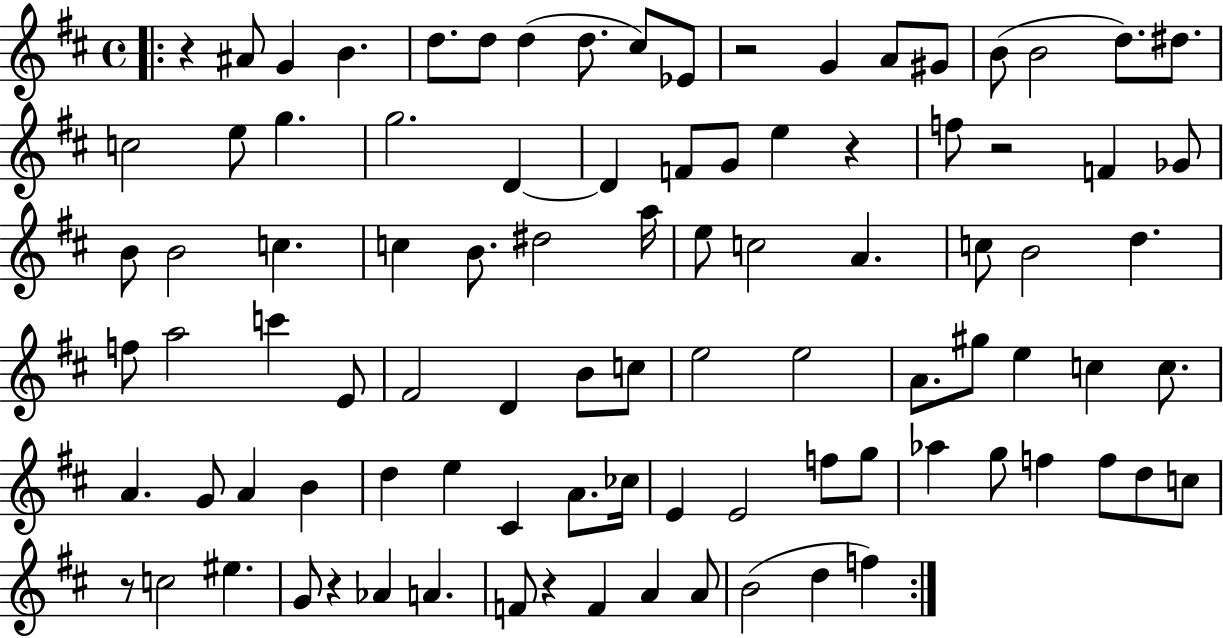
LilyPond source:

{
  \clef treble
  \time 4/4
  \defaultTimeSignature
  \key d \major
  \repeat volta 2 { \bar ".|:" r4 ais'8 g'4 b'4. | d''8. d''8 d''4( d''8. cis''8) ees'8 | r2 g'4 a'8 gis'8 | b'8( b'2 d''8.) dis''8. | \break c''2 e''8 g''4. | g''2. d'4~ | d'4 f'8 g'8 e''4 r4 | f''8 r2 f'4 ges'8 | \break b'8 b'2 c''4. | c''4 b'8. dis''2 a''16 | e''8 c''2 a'4. | c''8 b'2 d''4. | \break f''8 a''2 c'''4 e'8 | fis'2 d'4 b'8 c''8 | e''2 e''2 | a'8. gis''8 e''4 c''4 c''8. | \break a'4. g'8 a'4 b'4 | d''4 e''4 cis'4 a'8. ces''16 | e'4 e'2 f''8 g''8 | aes''4 g''8 f''4 f''8 d''8 c''8 | \break r8 c''2 eis''4. | g'8 r4 aes'4 a'4. | f'8 r4 f'4 a'4 a'8 | b'2( d''4 f''4) | \break }
}